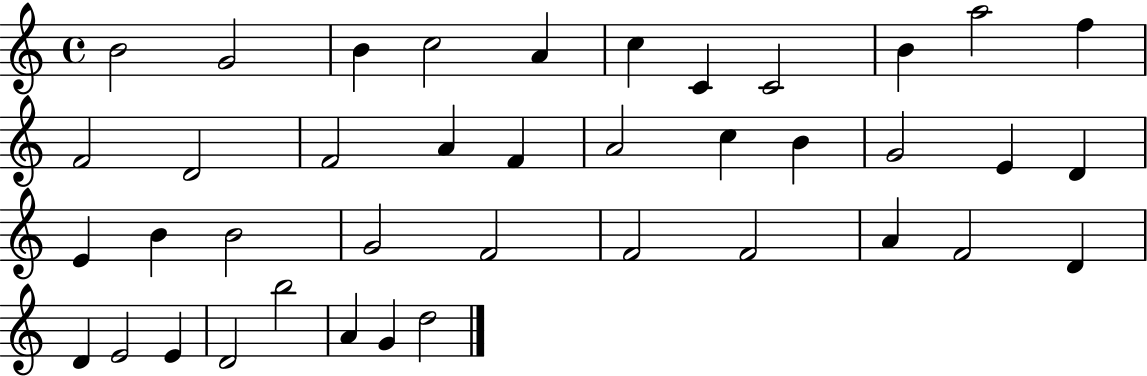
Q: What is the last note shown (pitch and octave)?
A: D5